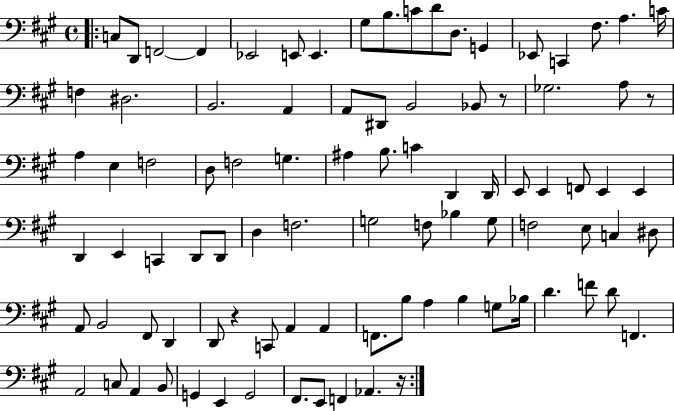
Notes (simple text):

C3/e D2/e F2/h F2/q Eb2/h E2/e E2/q. G#3/e B3/e. C4/e D4/e D3/e. G2/q Eb2/e C2/q F#3/e. A3/q. C4/s F3/q D#3/h. B2/h. A2/q A2/e D#2/e B2/h Bb2/e R/e Gb3/h. A3/e R/e A3/q E3/q F3/h D3/e F3/h G3/q. A#3/q B3/e. C4/q D2/q D2/s E2/e E2/q F2/e E2/q E2/q D2/q E2/q C2/q D2/e D2/e D3/q F3/h. G3/h F3/e Bb3/q G3/e F3/h E3/e C3/q D#3/e A2/e B2/h F#2/e D2/q D2/e R/q C2/e A2/q A2/q F2/e. B3/e A3/q B3/q G3/e Bb3/s D4/q. F4/e D4/e F2/q. A2/h C3/e A2/q B2/e G2/q E2/q G2/h F#2/e. E2/e F2/q Ab2/q. R/s